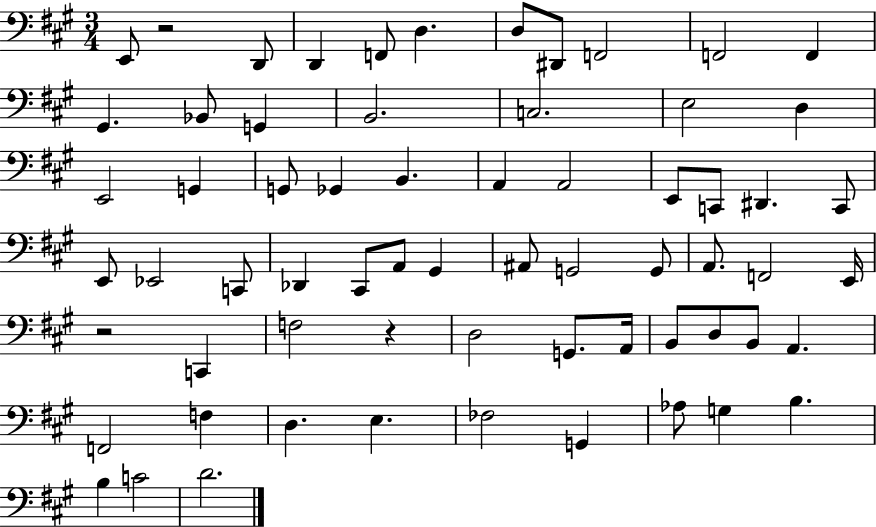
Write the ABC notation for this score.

X:1
T:
M:3/4
L:1/8
K:A clef=bass
E,, z4 D,, | D,,2 =F,, D,3 | D, ^D,, =F,,4 | =F,,4 =F,,2 |
G,,3 _B,, =G,,2 | B,,6 | =C,6 | E,4 D,2 |
E,,4 =G,,2 | =G,, _G,,2 B,,3 | A,,2 A,,4 | E,, =C,, ^D,,3 =C,, |
E,, _E,,4 =C,, | _D,,2 C,, A,, G,,2 | ^A,, =G,,4 =G,, | A,,3/2 =F,,4 E,,/2 |
z4 =C,,2 | =F,4 z2 | D,4 =G,,3/2 A,,/2 | B,, D, B,, A,,3 |
=F,,4 =F,2 | D,3 E,3 | _F,4 =G,,2 | _A, =G,2 B,3 |
B,2 =C4 | D6 |]